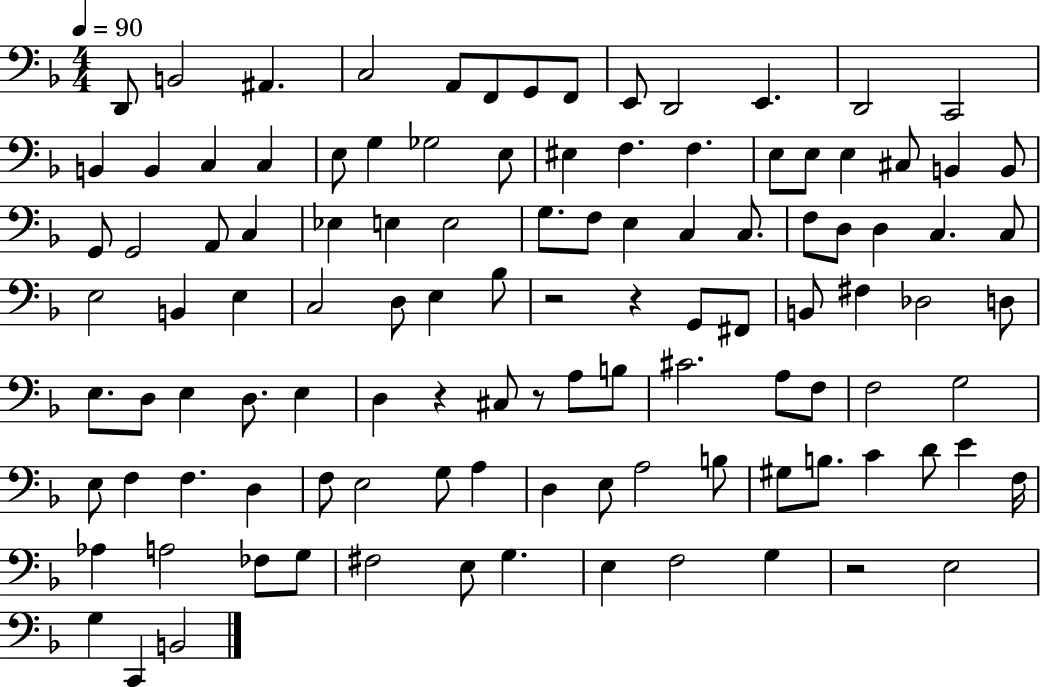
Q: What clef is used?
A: bass